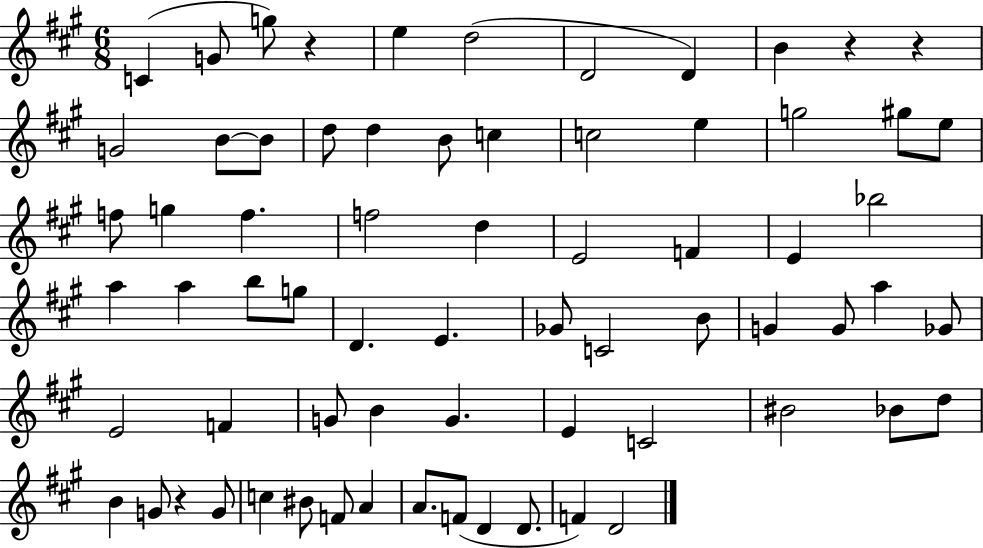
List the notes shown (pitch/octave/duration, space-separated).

C4/q G4/e G5/e R/q E5/q D5/h D4/h D4/q B4/q R/q R/q G4/h B4/e B4/e D5/e D5/q B4/e C5/q C5/h E5/q G5/h G#5/e E5/e F5/e G5/q F5/q. F5/h D5/q E4/h F4/q E4/q Bb5/h A5/q A5/q B5/e G5/e D4/q. E4/q. Gb4/e C4/h B4/e G4/q G4/e A5/q Gb4/e E4/h F4/q G4/e B4/q G4/q. E4/q C4/h B#4/h Bb4/e D5/e B4/q G4/e R/q G4/e C5/q B#4/e F4/e A4/q A4/e. F4/e D4/q D4/e. F4/q D4/h